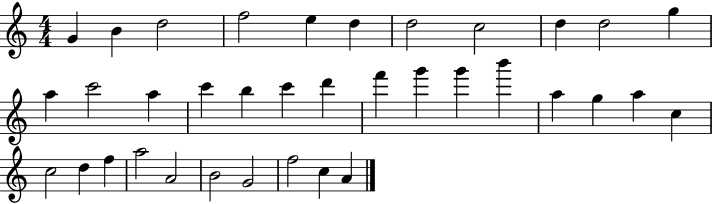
{
  \clef treble
  \numericTimeSignature
  \time 4/4
  \key c \major
  g'4 b'4 d''2 | f''2 e''4 d''4 | d''2 c''2 | d''4 d''2 g''4 | \break a''4 c'''2 a''4 | c'''4 b''4 c'''4 d'''4 | f'''4 g'''4 g'''4 b'''4 | a''4 g''4 a''4 c''4 | \break c''2 d''4 f''4 | a''2 a'2 | b'2 g'2 | f''2 c''4 a'4 | \break \bar "|."
}